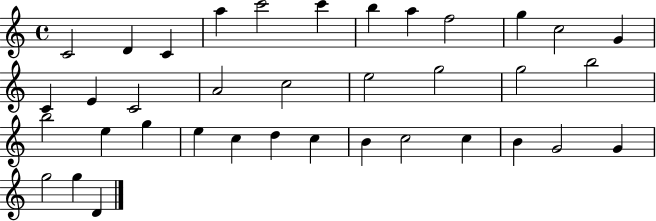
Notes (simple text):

C4/h D4/q C4/q A5/q C6/h C6/q B5/q A5/q F5/h G5/q C5/h G4/q C4/q E4/q C4/h A4/h C5/h E5/h G5/h G5/h B5/h B5/h E5/q G5/q E5/q C5/q D5/q C5/q B4/q C5/h C5/q B4/q G4/h G4/q G5/h G5/q D4/q